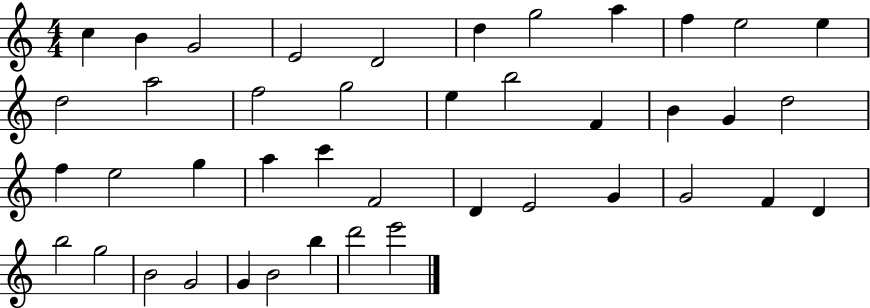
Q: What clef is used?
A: treble